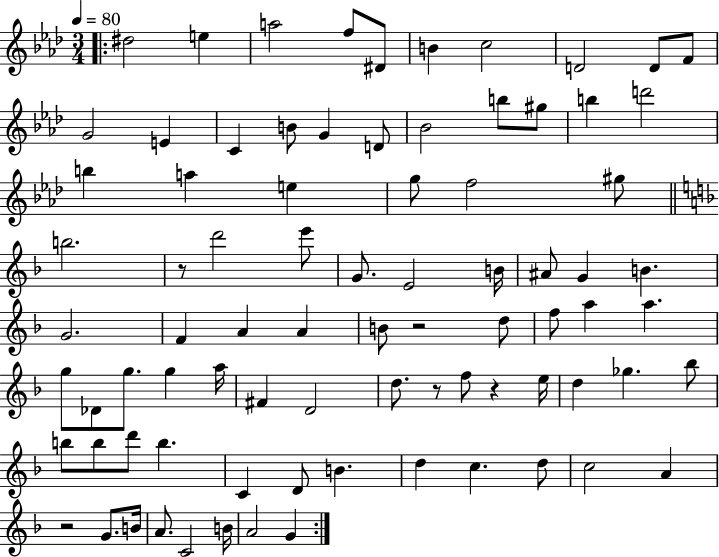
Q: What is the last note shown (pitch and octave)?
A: G4